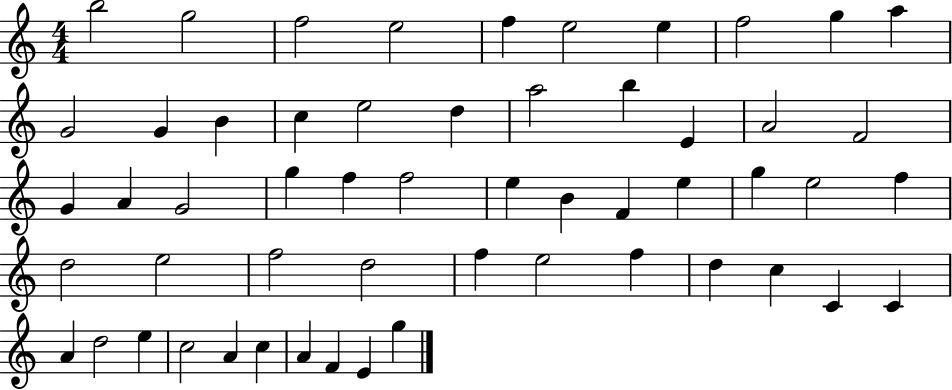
B5/h G5/h F5/h E5/h F5/q E5/h E5/q F5/h G5/q A5/q G4/h G4/q B4/q C5/q E5/h D5/q A5/h B5/q E4/q A4/h F4/h G4/q A4/q G4/h G5/q F5/q F5/h E5/q B4/q F4/q E5/q G5/q E5/h F5/q D5/h E5/h F5/h D5/h F5/q E5/h F5/q D5/q C5/q C4/q C4/q A4/q D5/h E5/q C5/h A4/q C5/q A4/q F4/q E4/q G5/q